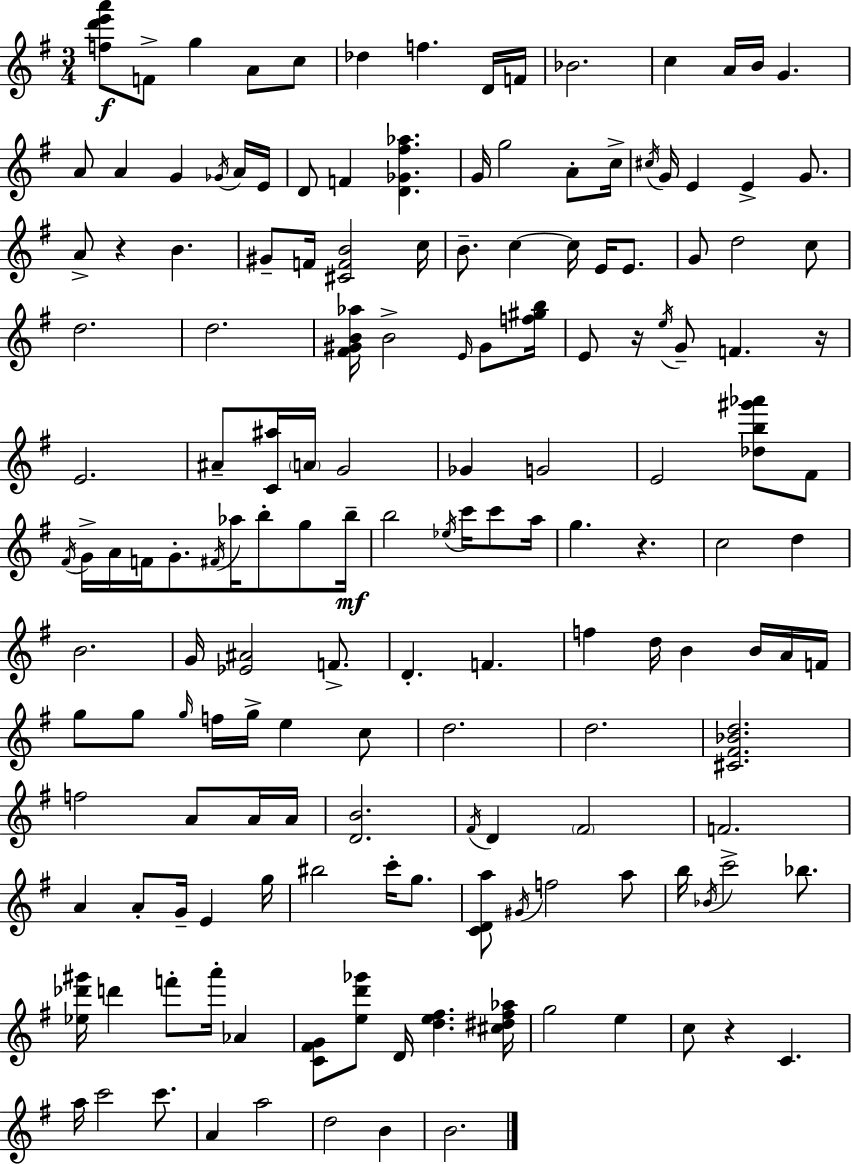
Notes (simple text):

[F5,D6,E6,A6]/e F4/e G5/q A4/e C5/e Db5/q F5/q. D4/s F4/s Bb4/h. C5/q A4/s B4/s G4/q. A4/e A4/q G4/q {Gb4/s} A4/s E4/s D4/e F4/q [D4,Gb4,F#5,Ab5]/q. G4/s G5/h A4/e C5/s {C#5/s} G4/s E4/q E4/q G4/e. A4/e R/q B4/q. G#4/e F4/s [C#4,F4,B4]/h C5/s B4/e. C5/q C5/s E4/s E4/e. G4/e D5/h C5/e D5/h. D5/h. [F#4,G#4,B4,Ab5]/s B4/h {E4/s} G#4/e [F5,G#5,B5]/s E4/e R/s {E5/s} G4/e F4/q. R/s E4/h. A#4/e [C4,A#5]/s A4/s G4/h Gb4/q G4/h E4/h [Db5,B5,G#6,Ab6]/e F#4/e {F#4/s} G4/s A4/s F4/s G4/e. {F#4/s} Ab5/s B5/e G5/e B5/s B5/h {Eb5/s} C6/s C6/e A5/s G5/q. R/q. C5/h D5/q B4/h. G4/s [Eb4,A#4]/h F4/e. D4/q. F4/q. F5/q D5/s B4/q B4/s A4/s F4/s G5/e G5/e {G5/s} F5/s G5/s E5/q C5/e D5/h. D5/h. [C#4,F#4,Bb4,D5]/h. F5/h A4/e A4/s A4/s [D4,B4]/h. {F#4/s} D4/q F#4/h F4/h. A4/q A4/e G4/s E4/q G5/s B#5/h C6/s G5/e. [C4,D4,A5]/e {G#4/s} F5/h A5/e B5/s {Bb4/s} C6/h Bb5/e. [Eb5,Db6,G#6]/s D6/q F6/e A6/s Ab4/q [C4,F#4,G4]/e [E5,D6,Gb6]/e D4/s [D5,E5,F#5]/q. [C#5,D#5,F#5,Ab5]/s G5/h E5/q C5/e R/q C4/q. A5/s C6/h C6/e. A4/q A5/h D5/h B4/q B4/h.